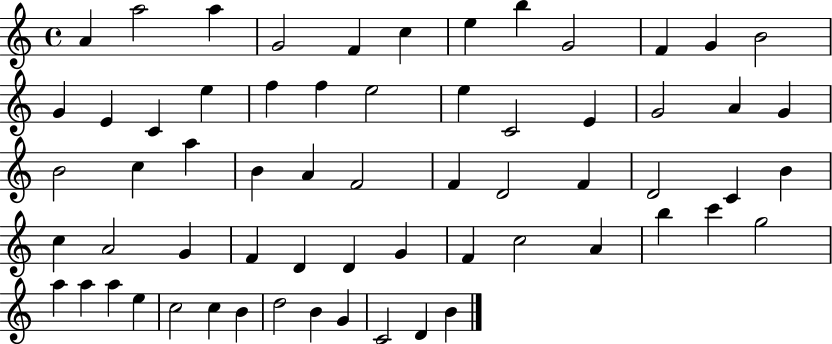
A4/q A5/h A5/q G4/h F4/q C5/q E5/q B5/q G4/h F4/q G4/q B4/h G4/q E4/q C4/q E5/q F5/q F5/q E5/h E5/q C4/h E4/q G4/h A4/q G4/q B4/h C5/q A5/q B4/q A4/q F4/h F4/q D4/h F4/q D4/h C4/q B4/q C5/q A4/h G4/q F4/q D4/q D4/q G4/q F4/q C5/h A4/q B5/q C6/q G5/h A5/q A5/q A5/q E5/q C5/h C5/q B4/q D5/h B4/q G4/q C4/h D4/q B4/q